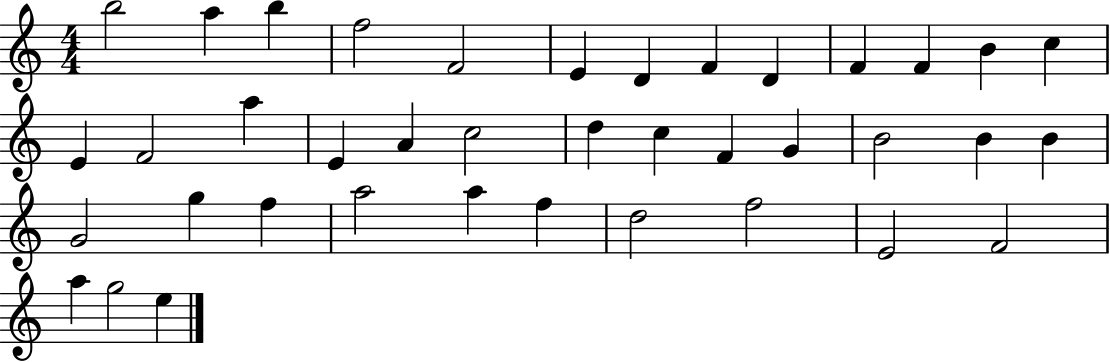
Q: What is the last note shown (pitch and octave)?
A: E5